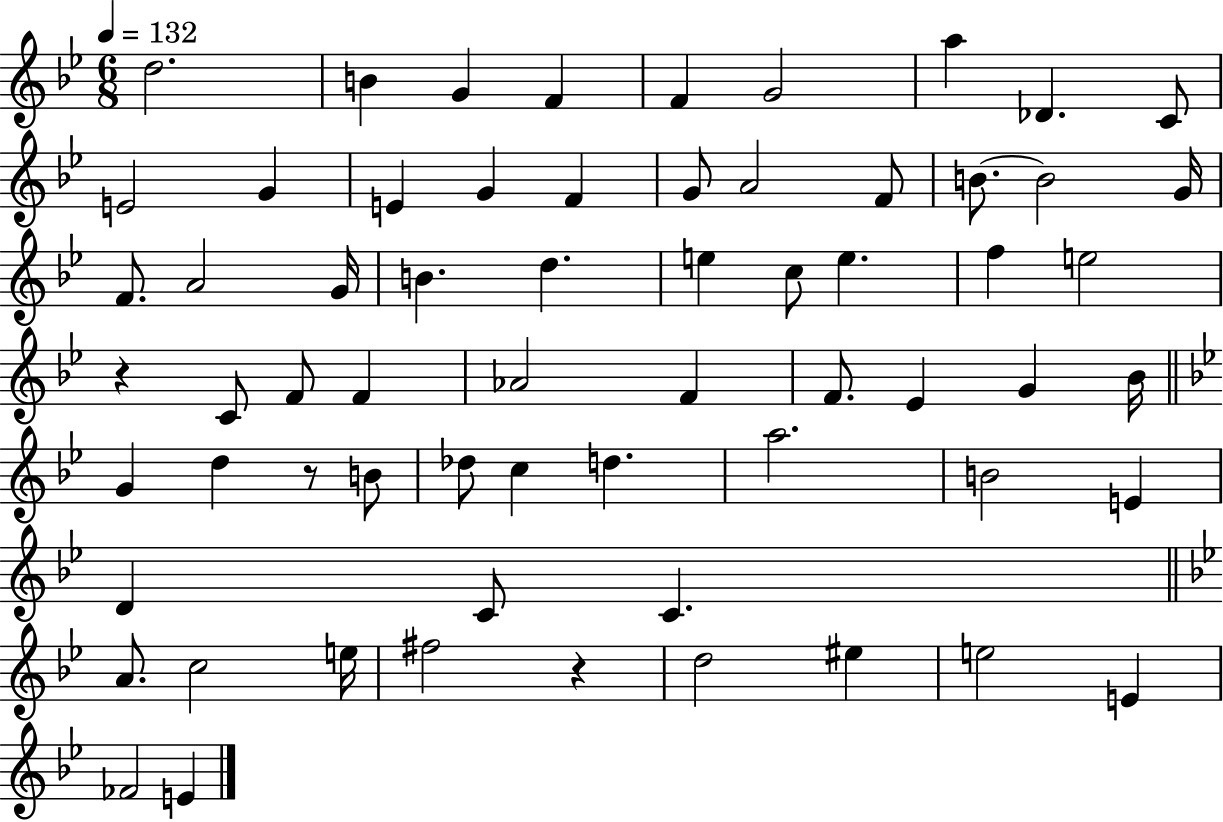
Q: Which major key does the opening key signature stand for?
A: Bb major